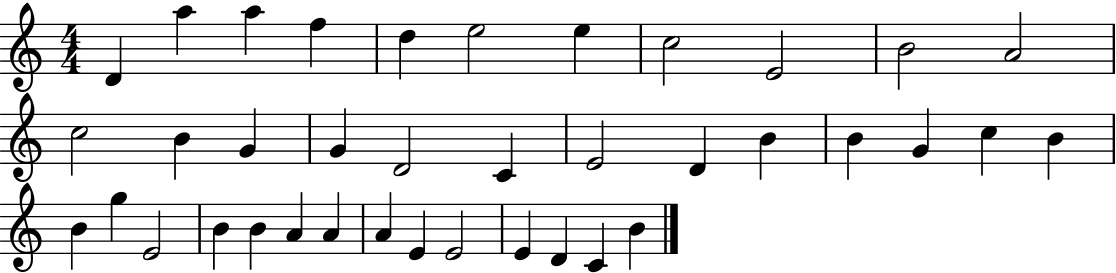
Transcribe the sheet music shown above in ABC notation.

X:1
T:
M:4/4
L:1/8
K:C
D2 a2 a2 f2 | d2 e4 e2 | c4 E4 | B4 A4 |
c4 B2 G2 | G2 D4 C2 | E4 D2 B2 | B2 G2 c2 B2 |
B2 g2 E4 | B2 B2 A2 A2 | A2 E2 E4 | E2 D2 C2 B2 |]